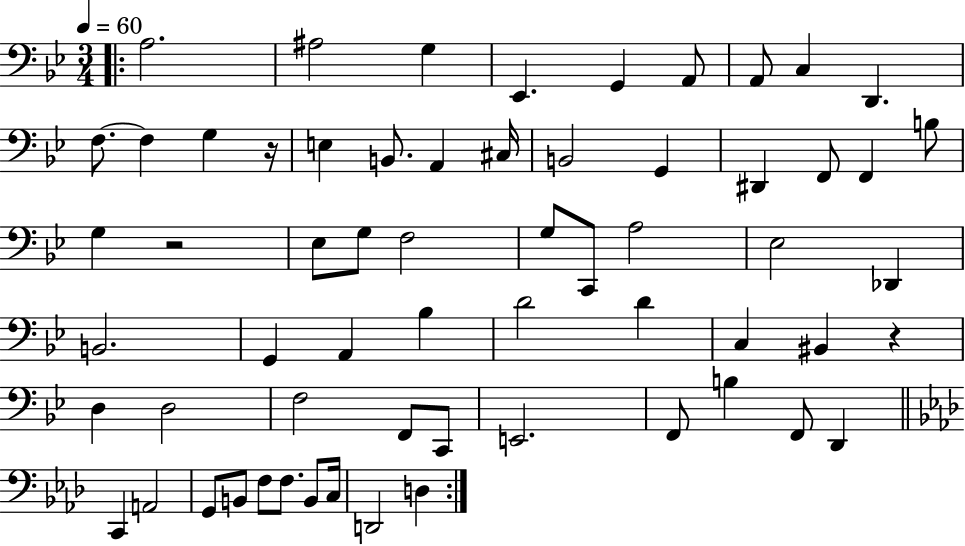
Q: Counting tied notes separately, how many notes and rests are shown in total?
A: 62